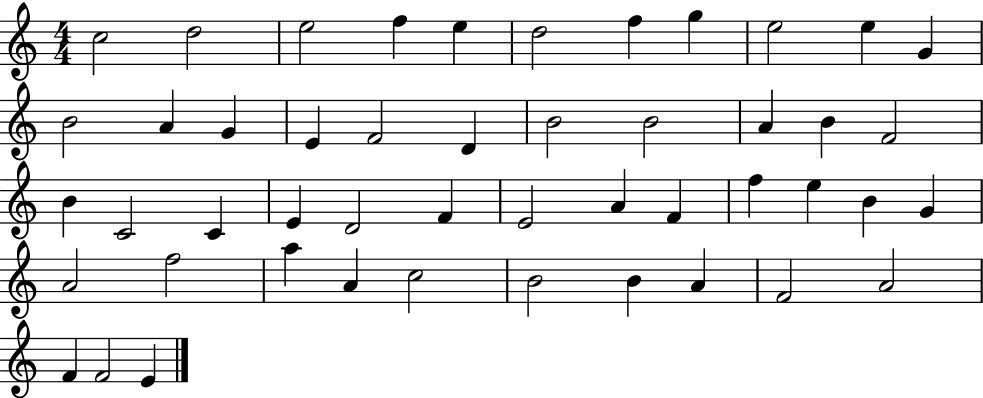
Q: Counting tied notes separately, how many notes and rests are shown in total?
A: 48